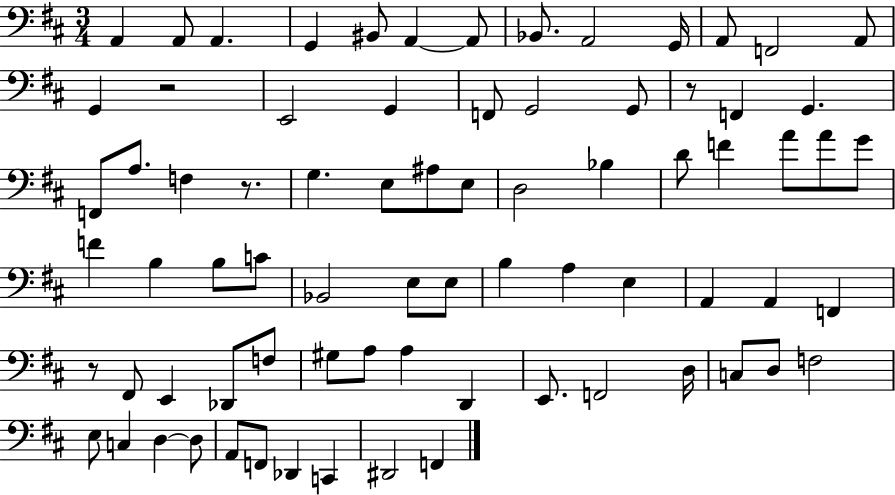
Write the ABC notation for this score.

X:1
T:
M:3/4
L:1/8
K:D clef=bass
A,,2 A,, A,,3 | G,,2 ^B,, A,,2- A,, | _B,,3/2 A,,4 G,,/2 | A,, =F,,4 A,, |
G,,2 z4 | E,,4 G,,2 | =F,, G,,4 G,, | z =F,,2 G,,3 |
=F,, A,3/2 =F,2 z3/2 | G,3 E, ^A, E, | D,4 _B,2 | D =F2 A A G |
=F2 B,2 B, =C | _B,,4 E, E, | B,2 A,2 E,2 | A,,2 A,,2 =F,,2 |
z F,, E,,2 _D,, =F, | ^G, A, A,2 D,,2 | E,,3/2 =F,,4 D,/2 | =C, D, =F,4 |
E, =C,2 D,2- D, | A,, =F,, _D,,2 =C,,2 | ^D,,4 =F,,2 |]